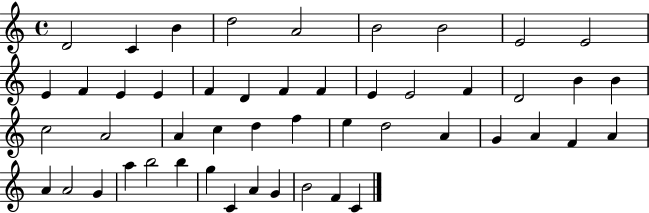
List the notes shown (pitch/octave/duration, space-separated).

D4/h C4/q B4/q D5/h A4/h B4/h B4/h E4/h E4/h E4/q F4/q E4/q E4/q F4/q D4/q F4/q F4/q E4/q E4/h F4/q D4/h B4/q B4/q C5/h A4/h A4/q C5/q D5/q F5/q E5/q D5/h A4/q G4/q A4/q F4/q A4/q A4/q A4/h G4/q A5/q B5/h B5/q G5/q C4/q A4/q G4/q B4/h F4/q C4/q